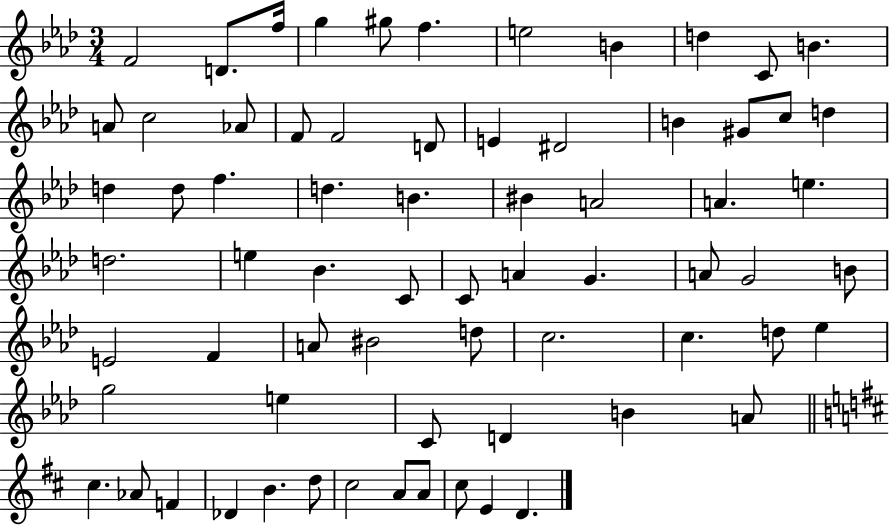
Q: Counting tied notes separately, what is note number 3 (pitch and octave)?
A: F5